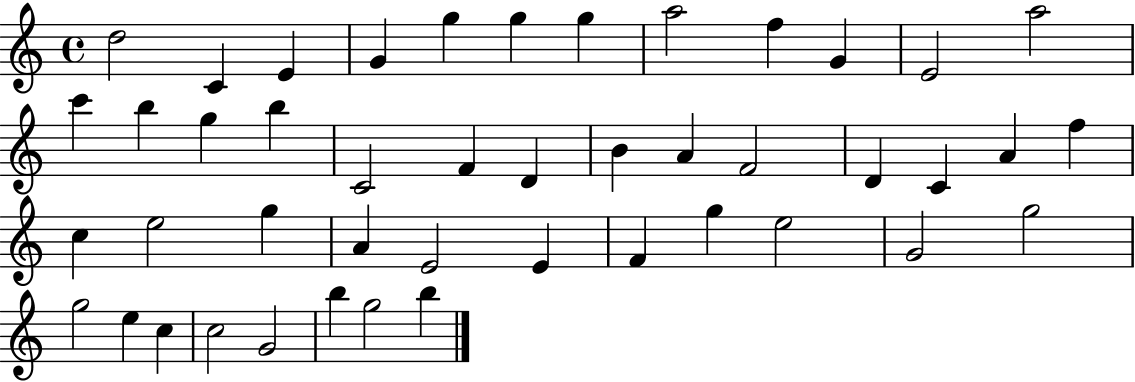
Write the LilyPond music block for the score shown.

{
  \clef treble
  \time 4/4
  \defaultTimeSignature
  \key c \major
  d''2 c'4 e'4 | g'4 g''4 g''4 g''4 | a''2 f''4 g'4 | e'2 a''2 | \break c'''4 b''4 g''4 b''4 | c'2 f'4 d'4 | b'4 a'4 f'2 | d'4 c'4 a'4 f''4 | \break c''4 e''2 g''4 | a'4 e'2 e'4 | f'4 g''4 e''2 | g'2 g''2 | \break g''2 e''4 c''4 | c''2 g'2 | b''4 g''2 b''4 | \bar "|."
}